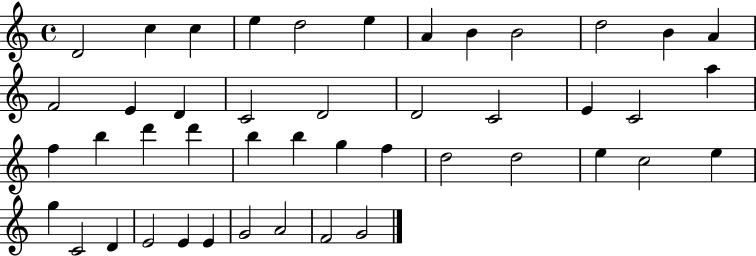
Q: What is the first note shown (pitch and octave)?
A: D4